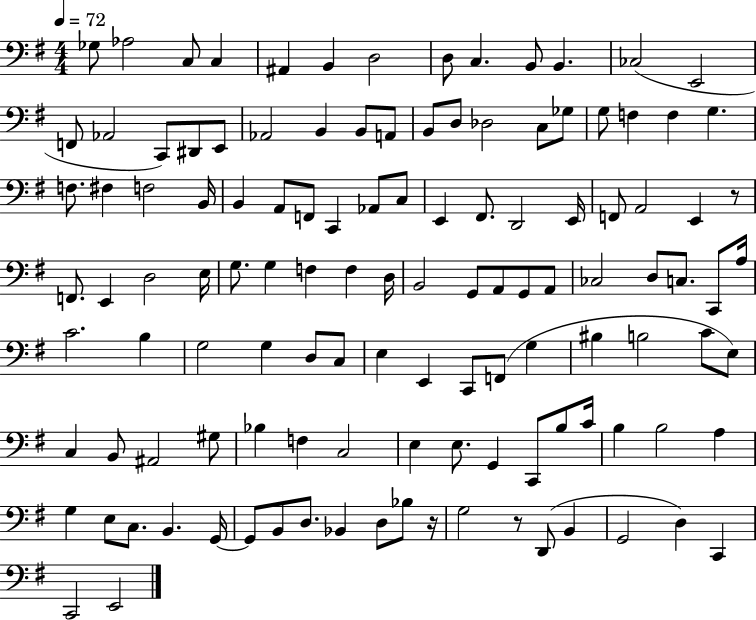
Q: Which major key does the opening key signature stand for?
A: G major